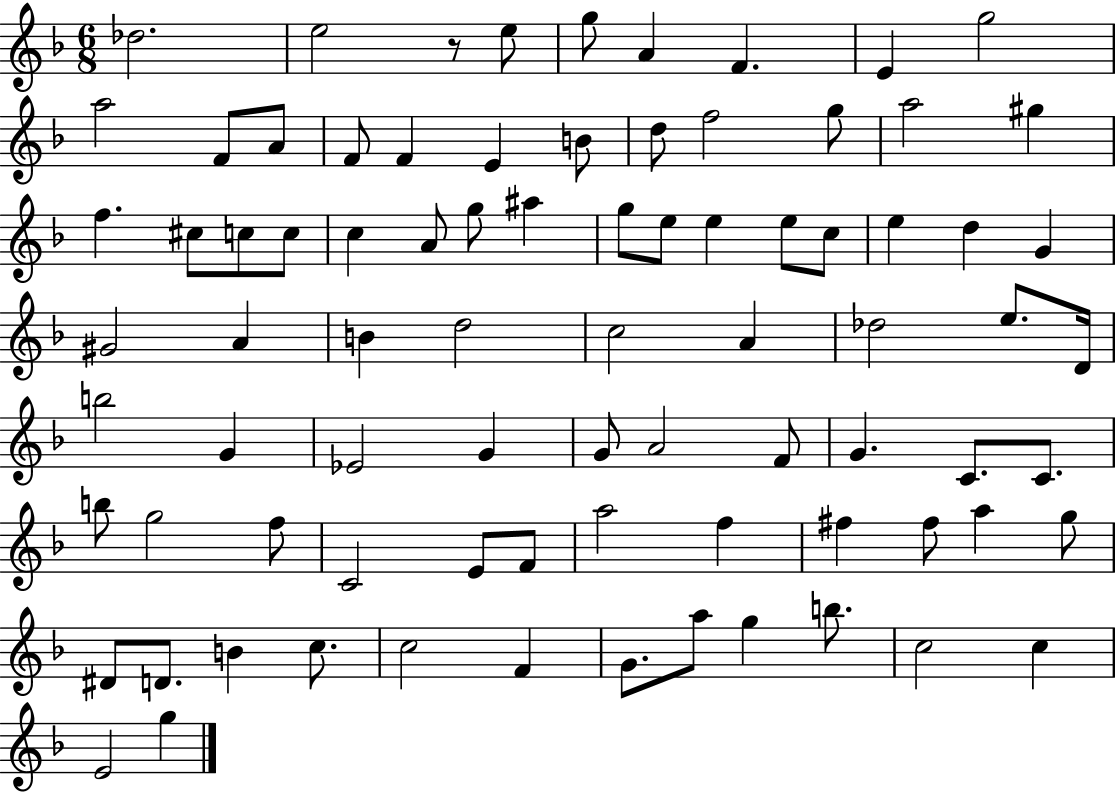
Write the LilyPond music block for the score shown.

{
  \clef treble
  \numericTimeSignature
  \time 6/8
  \key f \major
  des''2. | e''2 r8 e''8 | g''8 a'4 f'4. | e'4 g''2 | \break a''2 f'8 a'8 | f'8 f'4 e'4 b'8 | d''8 f''2 g''8 | a''2 gis''4 | \break f''4. cis''8 c''8 c''8 | c''4 a'8 g''8 ais''4 | g''8 e''8 e''4 e''8 c''8 | e''4 d''4 g'4 | \break gis'2 a'4 | b'4 d''2 | c''2 a'4 | des''2 e''8. d'16 | \break b''2 g'4 | ees'2 g'4 | g'8 a'2 f'8 | g'4. c'8. c'8. | \break b''8 g''2 f''8 | c'2 e'8 f'8 | a''2 f''4 | fis''4 fis''8 a''4 g''8 | \break dis'8 d'8. b'4 c''8. | c''2 f'4 | g'8. a''8 g''4 b''8. | c''2 c''4 | \break e'2 g''4 | \bar "|."
}